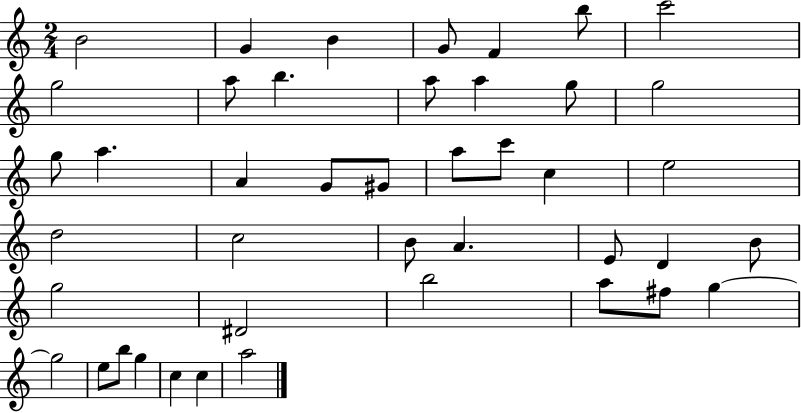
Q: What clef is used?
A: treble